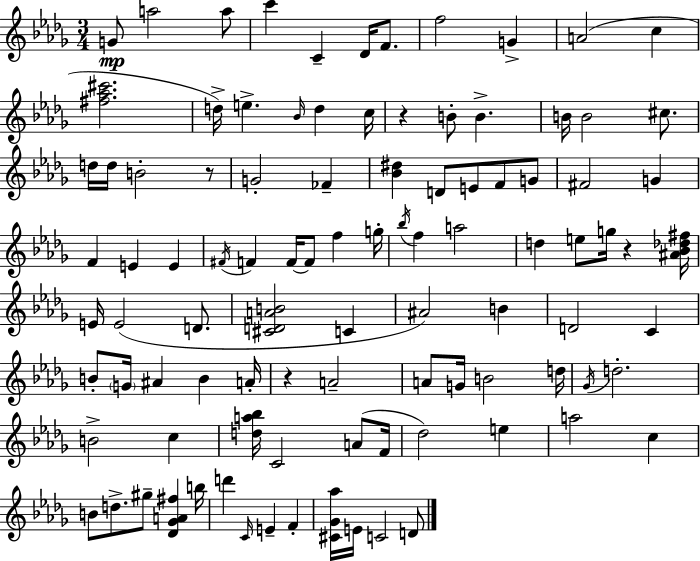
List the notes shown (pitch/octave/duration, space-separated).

G4/e A5/h A5/e C6/q C4/q Db4/s F4/e. F5/h G4/q A4/h C5/q [F#5,Ab5,C#6]/h. D5/s E5/q. {Bb4/s} D5/q C5/s R/q B4/e B4/q. B4/s B4/h C#5/e. D5/s D5/s B4/h R/e G4/h Fb4/q [Bb4,D#5]/q D4/e E4/e F4/e G4/e F#4/h G4/q F4/q E4/q E4/q {F#4/s} F4/q F4/s F4/e F5/q G5/s {Bb5/s} F5/q A5/h D5/q E5/e G5/s R/q [A#4,Bb4,Db5,F#5]/s E4/s E4/h D4/e. [C#4,D4,A4,B4]/h C4/q A#4/h B4/q D4/h C4/q B4/e G4/s A#4/q B4/q A4/s R/q A4/h A4/e G4/s B4/h D5/s {Gb4/s} D5/h. B4/h C5/q [D5,A5,Bb5]/s C4/h A4/e F4/s Db5/h E5/q A5/h C5/q B4/e D5/e. G#5/e [Db4,Gb4,A4,F#5]/q B5/s D6/q {C4/s} E4/q F4/q [C#4,Gb4,Ab5]/s E4/s C4/h D4/e